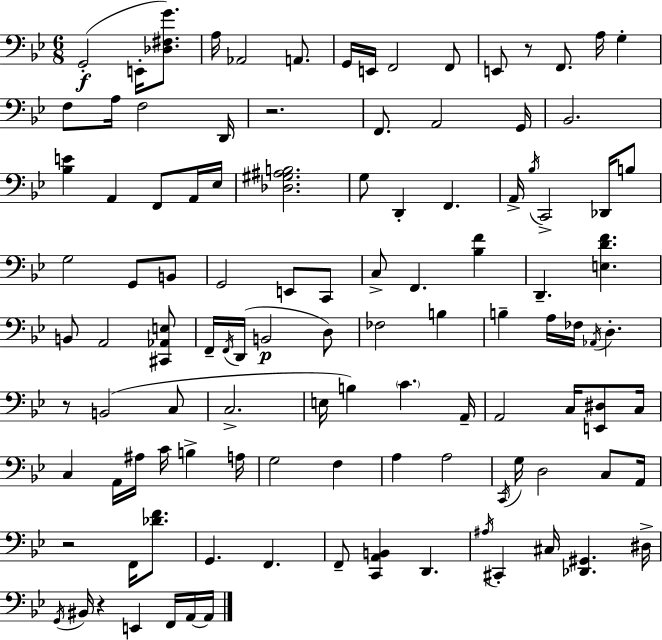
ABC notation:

X:1
T:
M:6/8
L:1/8
K:Bb clef=bass
(!f!.G,,4 .=E,,/2 [_D,^F,G]3/2) | A,/2 _A,,4 =A,,3/2 | G,,/2 =E,,/2 F,,4 F,, | =E,, z F,,3/2 A,/2 .G,2 |
F, A,/2 F,4 D,,/2 | z6 | F,,3/2 A,,4 G,,/2 | B,,6 |
[B,=E]2 A,,2 F,, A,,/2 _E,/2 | [_D,^G,^A,=B,]6 | G, .D,,2 F,,3 | !accent!A,,/2 {/B,/2} !accent!C,,4 _D,,/2 =B, |
G,4 G,, =B,, | G,,4 =E,, C,, | !accent!C, F,,3 [B,F]2 | !tenuto!D,,3 [=E,DF]3 |
=B,, A,,4 [^C,,_A,,=E,] | !tenuto!F,,/2 {/F,,/2} (D,,/2 !p!=B,,4 D,) | _F,4 =B,2 | !tenuto!=B,2 A,/2 _F,/2 {/_A,,/2} .D,3 |
z (=B,,4 C, | !accent!C,6 | =E,/2 =B,2) C3 !tenuto!A,,/2 | A,,4 C,/2 [=E,,^D,] C,/2 |
C,2 A,,/2 ^A,/2 C/2 !accent!=B,2 =A,/2 | G,4 F,2 | A,2 A,4 | {/C,,/2} G,/2 D,4 C, A,,/2 |
z4 F,,/2 [_DF]3/2 | G,,3 F,,3 | !tenuto!F,, [C,,A,,=B,,]2 D,,3 | {/^A,/2} .^C,,2 ^C,/2 [_D,,^G,,]3 !accent!^D,/2 |
{/G,,/2} ^B,,/2 z2 =E,,2 F,,/2 A,,/2- A,,/2 |]